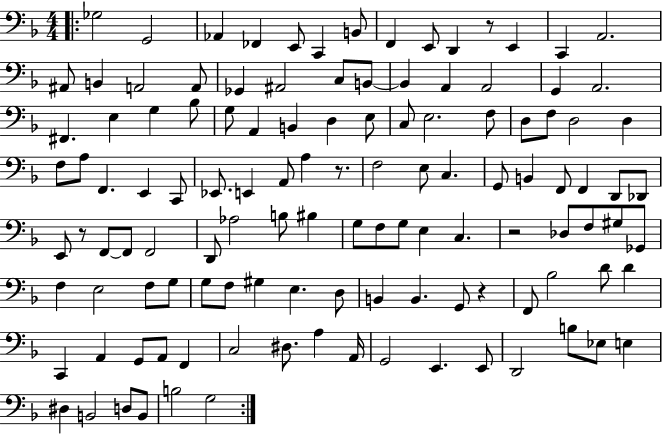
{
  \clef bass
  \numericTimeSignature
  \time 4/4
  \key f \major
  \repeat volta 2 { \bar ".|:" ges2 g,2 | aes,4 fes,4 e,8 c,4 b,8 | f,4 e,8 d,4 r8 e,4 | c,4 a,2. | \break ais,8 b,4 a,2 a,8 | ges,4 ais,2 c8 b,8~ | b,4 a,4 a,2 | g,4 a,2. | \break fis,4. e4 g4 bes8 | g8 a,4 b,4 d4 e8 | c8 e2. f8 | d8 f8 d2 d4 | \break f8 a8 f,4. e,4 c,8 | ees,8. e,4 a,8 a4 r8. | f2 e8 c4. | g,8 b,4 f,8 f,4 d,8 des,8 | \break e,8 r8 f,8~ f,8 f,2 | d,8 aes2 b8 bis4 | g8 f8 g8 e4 c4. | r2 des8 f8 gis8 ges,8 | \break f4 e2 f8 g8 | g8 f8 gis4 e4. d8 | b,4 b,4. g,8 r4 | f,8 bes2 d'8 d'4 | \break c,4 a,4 g,8 a,8 f,4 | c2 dis8. a4 a,16 | g,2 e,4. e,8 | d,2 b8 ees8 e4 | \break dis4 b,2 d8 b,8 | b2 g2 | }
}